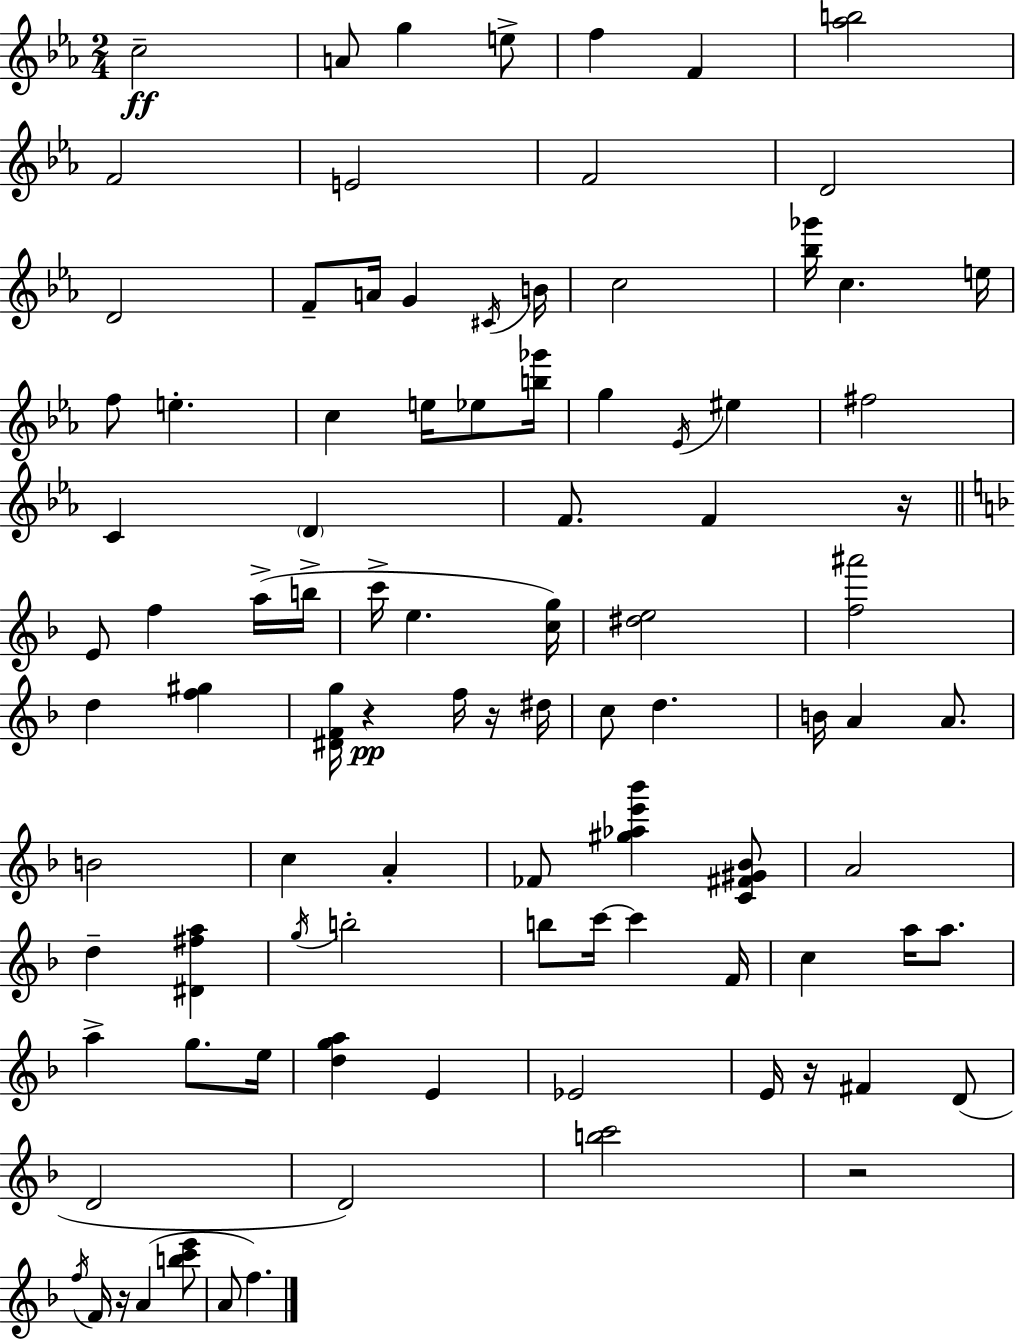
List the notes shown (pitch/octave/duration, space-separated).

C5/h A4/e G5/q E5/e F5/q F4/q [Ab5,B5]/h F4/h E4/h F4/h D4/h D4/h F4/e A4/s G4/q {C#4/s} B4/s C5/h [Bb5,Gb6]/s C5/q. E5/s F5/e E5/q. C5/q E5/s Eb5/e [B5,Gb6]/s G5/q {Eb4/s} E#5/q F#5/h C4/q D4/q F4/e. F4/q R/s E4/e F5/q A5/s B5/s C6/s E5/q. [C5,G5]/s [D#5,E5]/h [F5,A#6]/h D5/q [F5,G#5]/q [D#4,F4,G5]/s R/q F5/s R/s D#5/s C5/e D5/q. B4/s A4/q A4/e. B4/h C5/q A4/q Fb4/e [G#5,Ab5,E6,Bb6]/q [C4,F#4,G#4,Bb4]/e A4/h D5/q [D#4,F#5,A5]/q {G5/s} B5/h B5/e C6/s C6/q F4/s C5/q A5/s A5/e. A5/q G5/e. E5/s [D5,G5,A5]/q E4/q Eb4/h E4/s R/s F#4/q D4/e D4/h D4/h [B5,C6]/h R/h {F5/s} F4/s R/s A4/q [B5,C6,E6]/e A4/e F5/q.